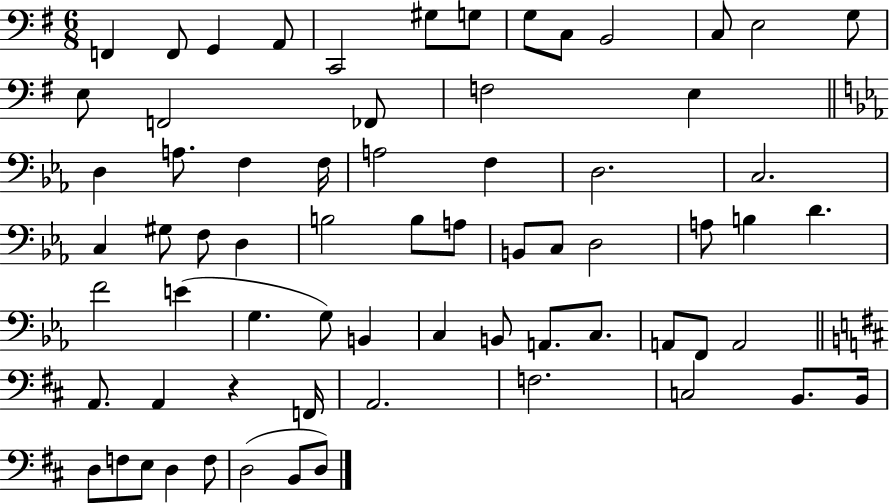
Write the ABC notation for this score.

X:1
T:
M:6/8
L:1/8
K:G clef=bass
=F,,2 =F,, G,,2 A,, | C,,4 ^G, =G, | G, C, B,,4 | C, E,4 G, |
E, =F,,4 _F,, | =F,4 E,2 ||
K:Cm clef=bass
D,2 =A,3/2 F,2 F,/2 | =A,4 F,2 | D,6 | C,6 |
C,2 ^G, F, D,2 | =B,4 =B, =A, | =B,, C, D,4 | =A, =B,2 D3 |
F4 (=E2 | G,3 G,) =B,,2 | C,2 =B,, =A,,3/2 C,3/2 | =A,, F,, =A,,4 ||
K:Bm clef=bass
A,,3/2 A,,2 z2 =F,,/2 | A,,6 | =F,6 | =C,4 B,,3/2 B,,/2 |
D, =F, E, D,2 =F, | (D,4 B,, D,) |]